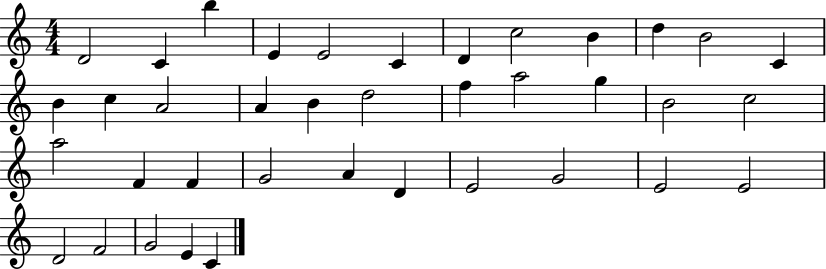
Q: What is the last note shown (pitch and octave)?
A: C4